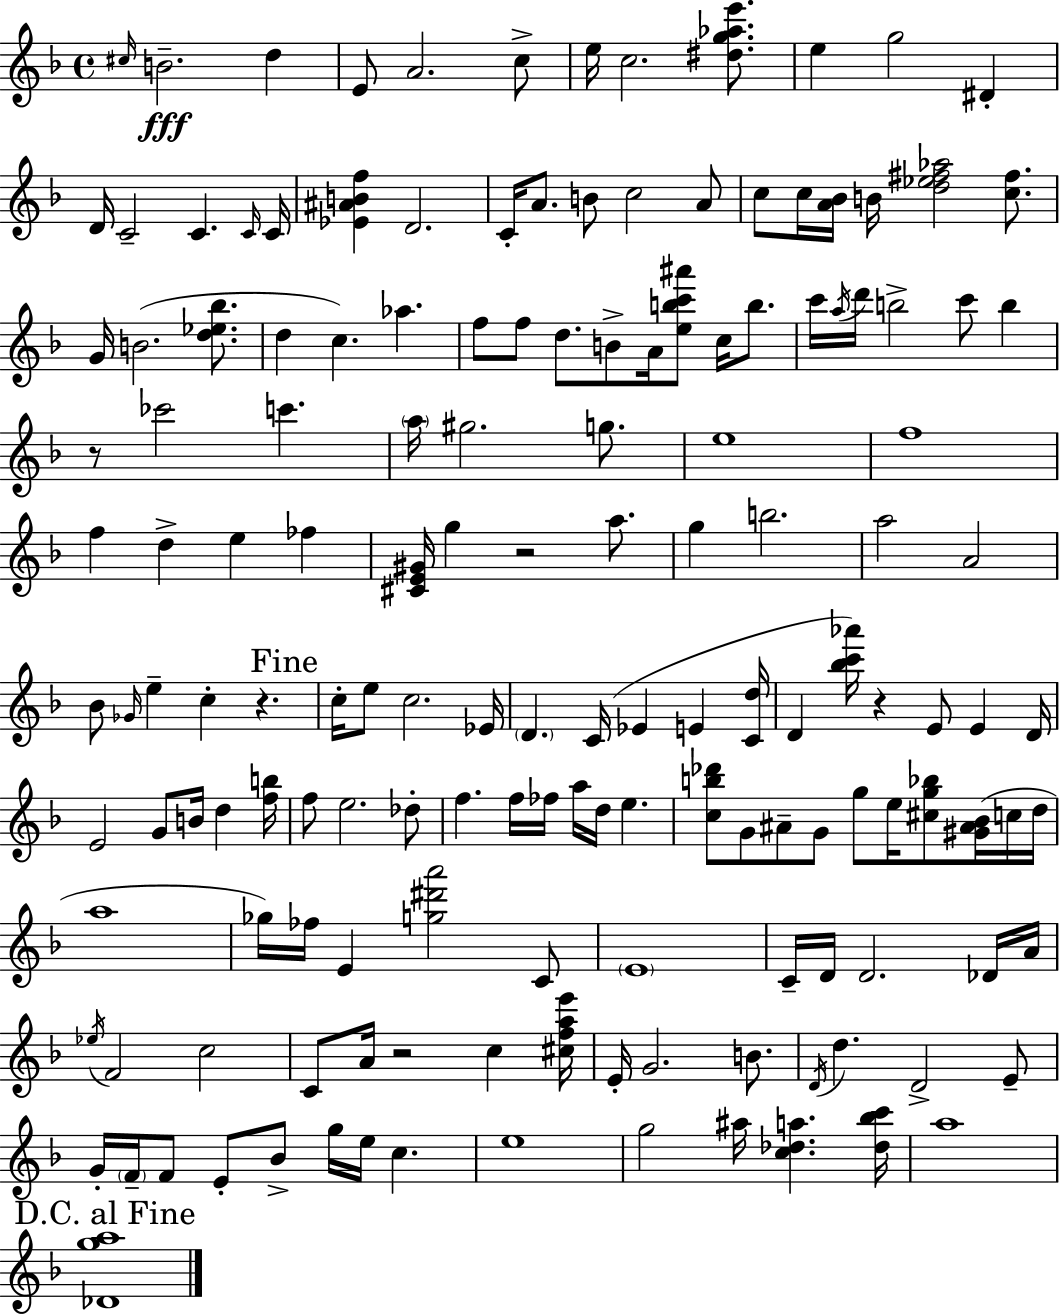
{
  \clef treble
  \time 4/4
  \defaultTimeSignature
  \key f \major
  \grace { cis''16 }\fff b'2.-- d''4 | e'8 a'2. c''8-> | e''16 c''2. <dis'' g'' aes'' e'''>8. | e''4 g''2 dis'4-. | \break d'16 c'2-- c'4. \grace { c'16 } c'16 | <ees' ais' b' f''>4 d'2. | c'16-. a'8. b'8 c''2 a'8 | c''8 c''16 <a' bes'>16 b'16 <d'' ees'' fis'' aes''>2 <c'' fis''>8. | \break g'16 b'2.( <d'' ees'' bes''>8. | d''4 c''4.) aes''4. | f''8 f''8 d''8. b'8-> a'16 <e'' b'' c''' ais'''>8 c''16 b''8. | c'''16 \acciaccatura { a''16 } d'''16 b''2-> c'''8 b''4 | \break r8 ces'''2 c'''4. | \parenthesize a''16 gis''2. g''8. | e''1 | f''1 | \break f''4 d''4-> e''4 fes''4 | <cis' e' gis'>16 g''4 r2 a''8. | g''4 b''2. | a''2 a'2 | \break bes'8 \grace { ges'16 } e''4-- c''4-. r4. | \once \override Score.RehearsalMark.break-visibility = #begin-of-line-invisible \once \override Score.RehearsalMark.self-alignment-X = #RIGHT \mark "Fine" c''16-. e''8 c''2. ees'16 | \parenthesize d'4. c'16( ees'4 e'4 <c' d''>16 | d'4 <bes'' c''' aes'''>16) r4 e'8 e'4 d'16 | \break e'2 g'8 b'16 d''4 <f'' b''>16 | f''8 e''2. des''8-. | f''4. f''16 fes''16 a''16 d''16 e''4. | <c'' b'' des'''>8 g'8 ais'8-- g'8 g''8 e''16 <cis'' g'' bes''>8 <gis' ais' bes'>16( c''16 d''16 | \break a''1 | ges''16) fes''16 e'4 <g'' dis''' a'''>2 c'8 | \parenthesize e'1 | c'16-- d'16 d'2. des'16 a'16 | \break \acciaccatura { ees''16 } f'2 c''2 | c'8 a'16 r2 c''4 <cis'' f'' a'' e'''>16 | e'16-. g'2. b'8. | \acciaccatura { d'16 } d''4. d'2-> e'8-- | \break g'16-. \parenthesize f'16-- f'8 e'8-. bes'8-> g''16 e''16 c''4. | e''1 | g''2 ais''16 <c'' des'' a''>4. <des'' bes'' c'''>16 | a''1 | \break <des' g'' a''>1 | \once \override Score.RehearsalMark.break-visibility = #begin-of-line-invisible \once \override Score.RehearsalMark.self-alignment-X = #RIGHT \mark "D.C. al Fine" \bar "|."
}